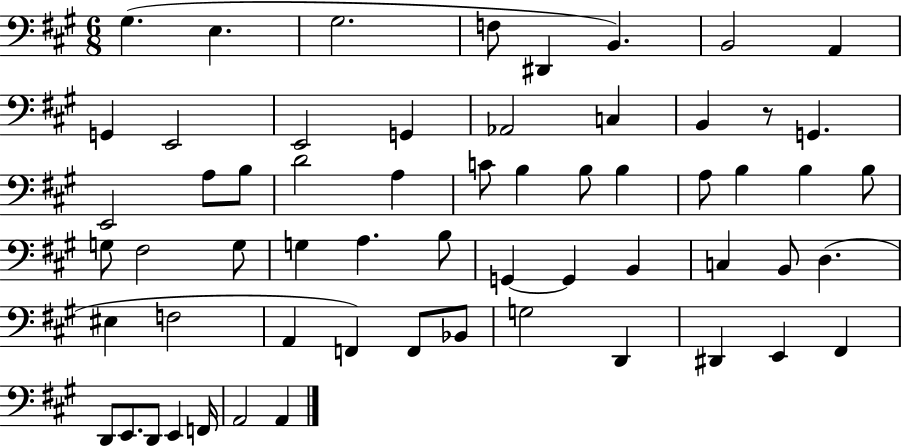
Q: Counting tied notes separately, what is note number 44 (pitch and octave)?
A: A2